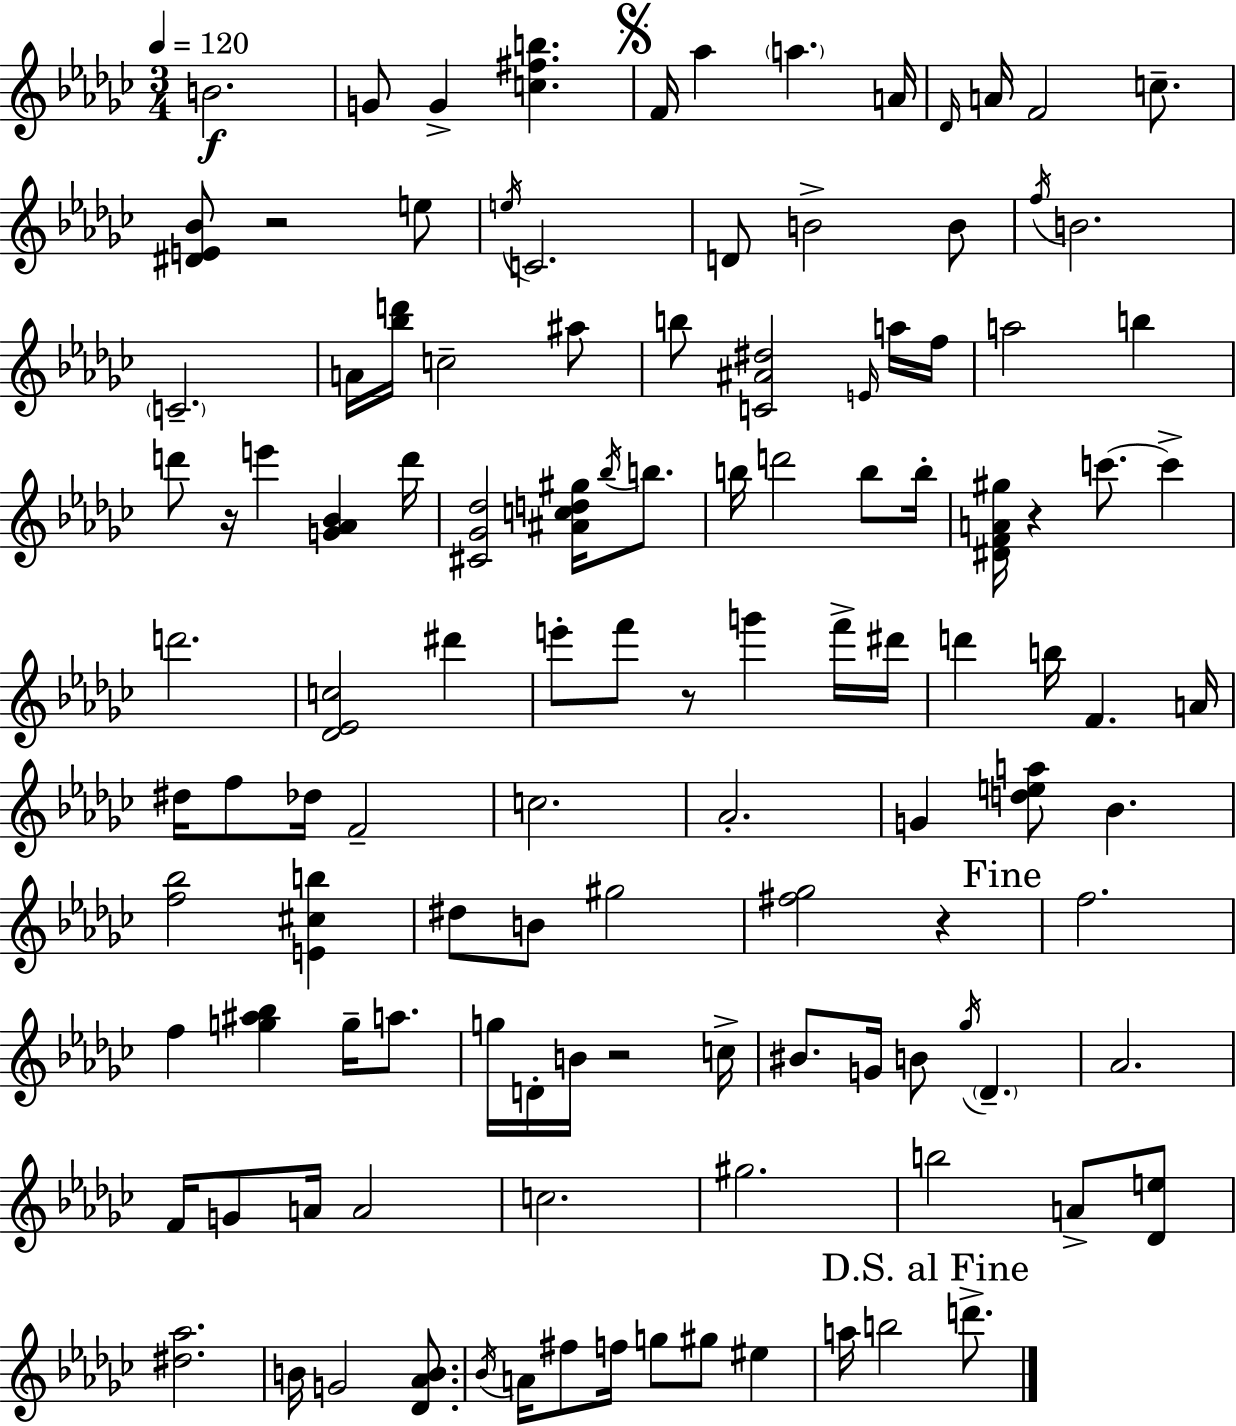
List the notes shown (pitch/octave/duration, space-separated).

B4/h. G4/e G4/q [C5,F#5,B5]/q. F4/s Ab5/q A5/q. A4/s {Db4/s} A4/s F4/h C5/e. [D#4,E4,Bb4]/e R/h E5/e {E5/s} C4/h. D4/e B4/h B4/e {F5/s} B4/h. C4/h. A4/s [Bb5,D6]/s C5/h A#5/e B5/e [C4,A#4,D#5]/h {E4/s} A5/s F5/s A5/h B5/q D6/e R/s E6/q [G4,Ab4,Bb4]/q D6/s [C#4,Gb4,Db5]/h [A#4,C5,D5,G#5]/s {Bb5/s} B5/e. B5/s D6/h B5/e B5/s [D#4,F4,A4,G#5]/s R/q C6/e. C6/q D6/h. [Db4,Eb4,C5]/h D#6/q E6/e F6/e R/e G6/q F6/s D#6/s D6/q B5/s F4/q. A4/s D#5/s F5/e Db5/s F4/h C5/h. Ab4/h. G4/q [D5,E5,A5]/e Bb4/q. [F5,Bb5]/h [E4,C#5,B5]/q D#5/e B4/e G#5/h [F#5,Gb5]/h R/q F5/h. F5/q [G5,A#5,Bb5]/q G5/s A5/e. G5/s D4/s B4/s R/h C5/s B#4/e. G4/s B4/e {Gb5/s} Db4/q. Ab4/h. F4/s G4/e A4/s A4/h C5/h. G#5/h. B5/h A4/e [Db4,E5]/e [D#5,Ab5]/h. B4/s G4/h [Db4,Ab4,B4]/e. {Bb4/s} A4/s F#5/e F5/s G5/e G#5/e E#5/q A5/s B5/h D6/e.